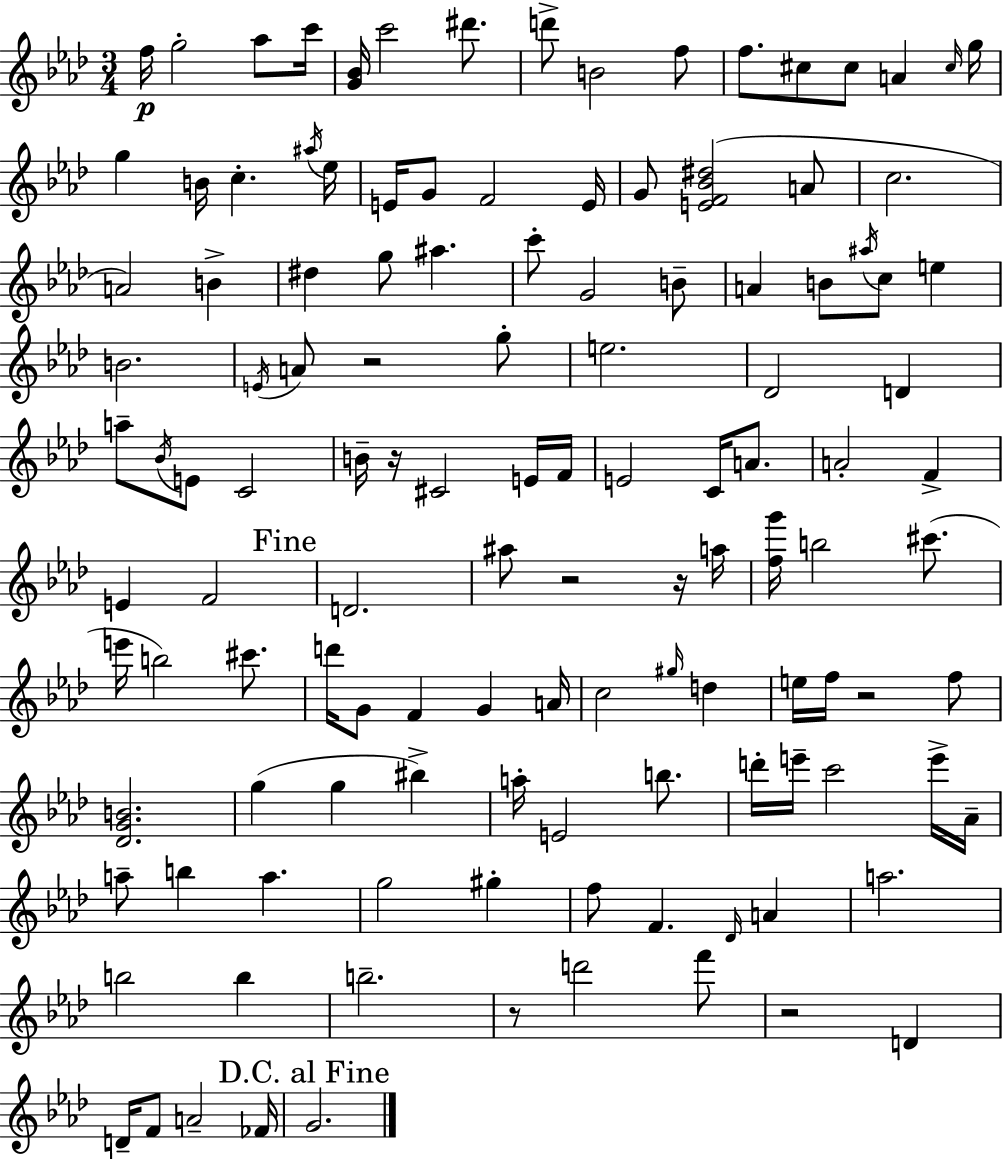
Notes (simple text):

F5/s G5/h Ab5/e C6/s [G4,Bb4]/s C6/h D#6/e. D6/e B4/h F5/e F5/e. C#5/e C#5/e A4/q {C#5/s} G5/s G5/q B4/s C5/q. {A#5/s} Eb5/s E4/s G4/e F4/h E4/s G4/e [E4,F4,Bb4,D#5]/h A4/e C5/h. A4/h B4/q D#5/q G5/e A#5/q. C6/e G4/h B4/e A4/q B4/e {A#5/s} C5/e E5/q B4/h. {E4/s} A4/e R/h G5/e E5/h. Db4/h D4/q A5/e {Bb4/s} E4/e C4/h B4/s R/s C#4/h E4/s F4/s E4/h C4/s A4/e. A4/h F4/q E4/q F4/h D4/h. A#5/e R/h R/s A5/s [F5,G6]/s B5/h C#6/e. E6/s B5/h C#6/e. D6/s G4/e F4/q G4/q A4/s C5/h {G#5/s} D5/q E5/s F5/s R/h F5/e [Db4,G4,B4]/h. G5/q G5/q B#5/q A5/s E4/h B5/e. D6/s E6/s C6/h E6/s Ab4/s A5/e B5/q A5/q. G5/h G#5/q F5/e F4/q. {Db4/s} A4/q A5/h. B5/h B5/q B5/h. R/e D6/h F6/e R/h D4/q D4/s F4/e A4/h Fb4/s G4/h.